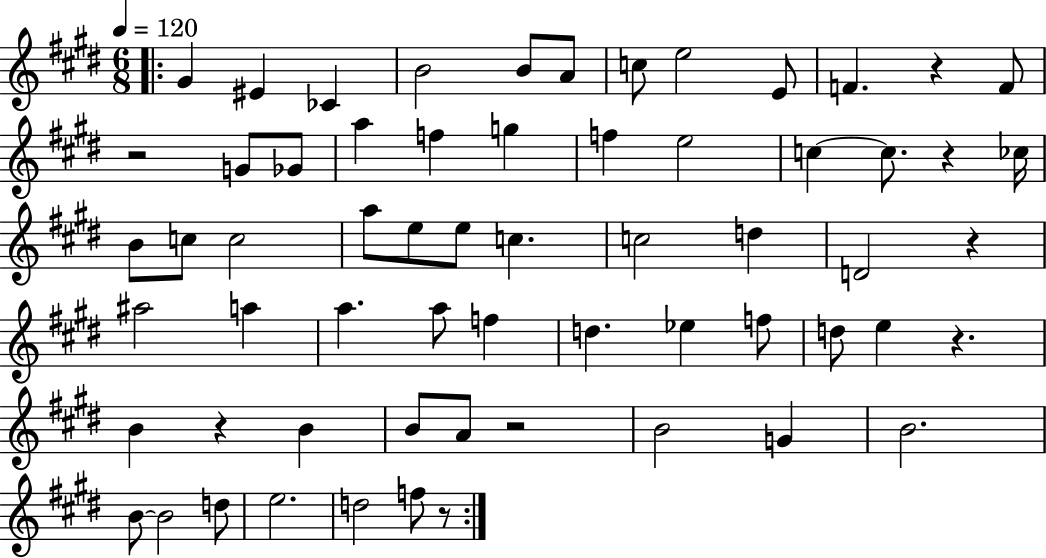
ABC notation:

X:1
T:
M:6/8
L:1/8
Q:1/4=120
K:E
|: G2 ^E2 _C2 | B4 B A | =c e4 E | =F3 z2 =F |
z4 =G _G | a2 =f2 =g2 | =f2 e4 | =c2- =c3/2 z2 _c/2 |
B =c =c4 | a e e =c3 | =c4 =d2 | =D4 z2 |
^a4 =a2 | a3 a =f2 | =d3 _e2 =f | =d e2 z3 |
B2 z2 B2 | B A z4 | B4 =G2 | B6 |
B- B4 =d | e6 | =d4 =f z :|